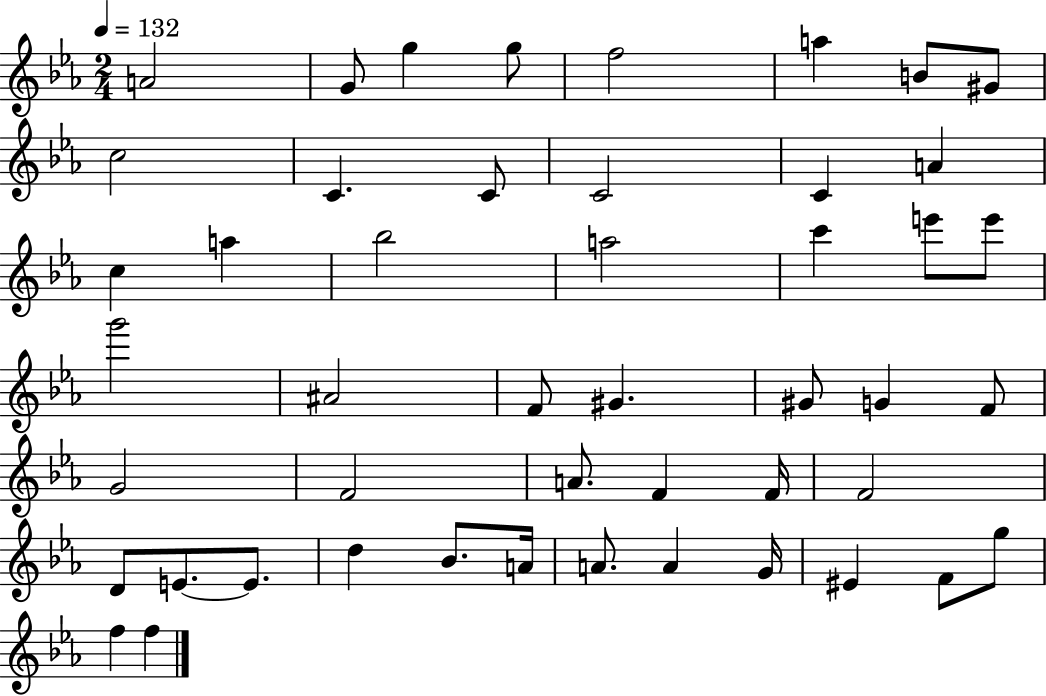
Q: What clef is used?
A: treble